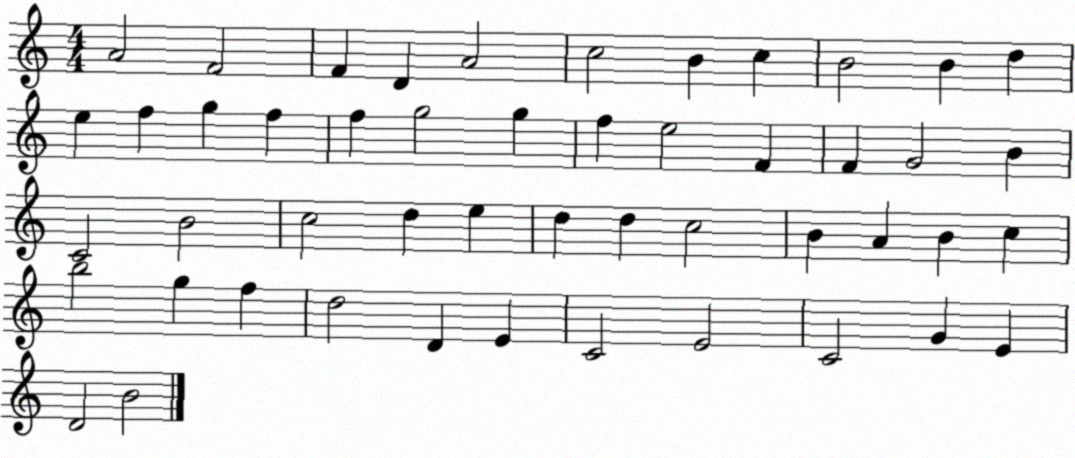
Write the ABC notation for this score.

X:1
T:
M:4/4
L:1/8
K:C
A4 F4 | F2 D2 A4 | c4 B2 c2 | B4 B2 d2 |
e2 f2 g2 f2 | f2 g4 g2 | f2 e4 F2 | F2 G4 B2 |
C4 B4 | c4 d2 e2 | d2 d2 c4 | B2 A2 B2 c2 |
b4 g2 f2 | d4 D2 E2 | C4 E4 | C4 G2 E2 |
D4 B4 |]